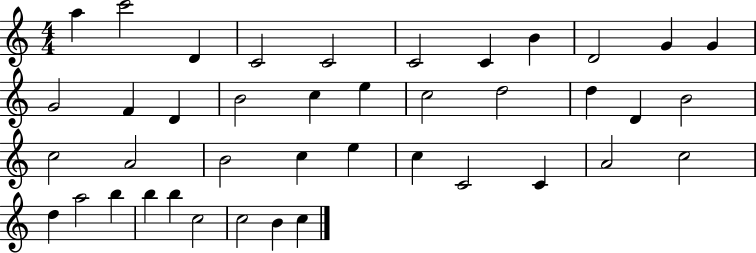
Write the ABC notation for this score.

X:1
T:
M:4/4
L:1/8
K:C
a2 c'4 D2 | C4 C4 | C4 C2 B2 | D4 G2 G2 |
G4 F2 D2 | B4 c2 e2 | c4 d4 | d2 D2 B4 |
c4 A4 | B4 c2 e2 | c2 C4 C2 | A4 c4 |
d2 a4 b2 | b2 b2 c4 | c4 B2 c2 |]